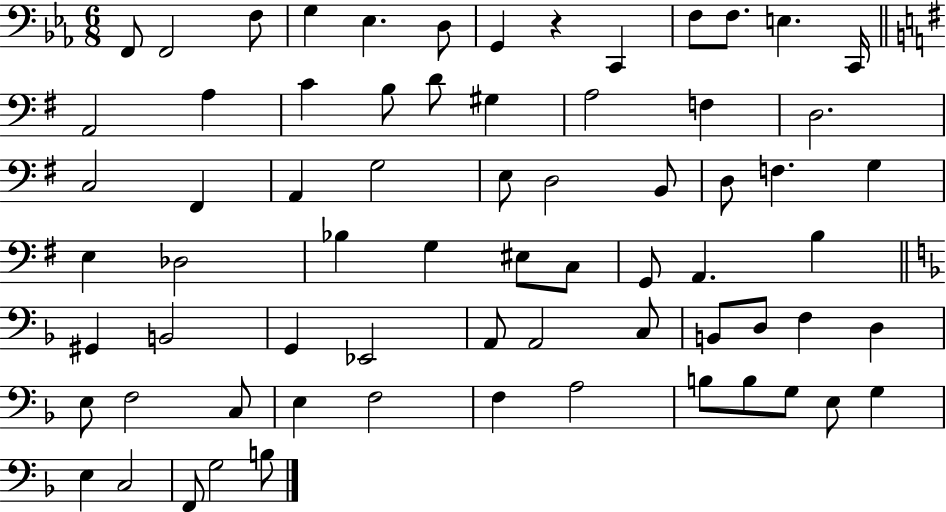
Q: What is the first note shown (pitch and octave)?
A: F2